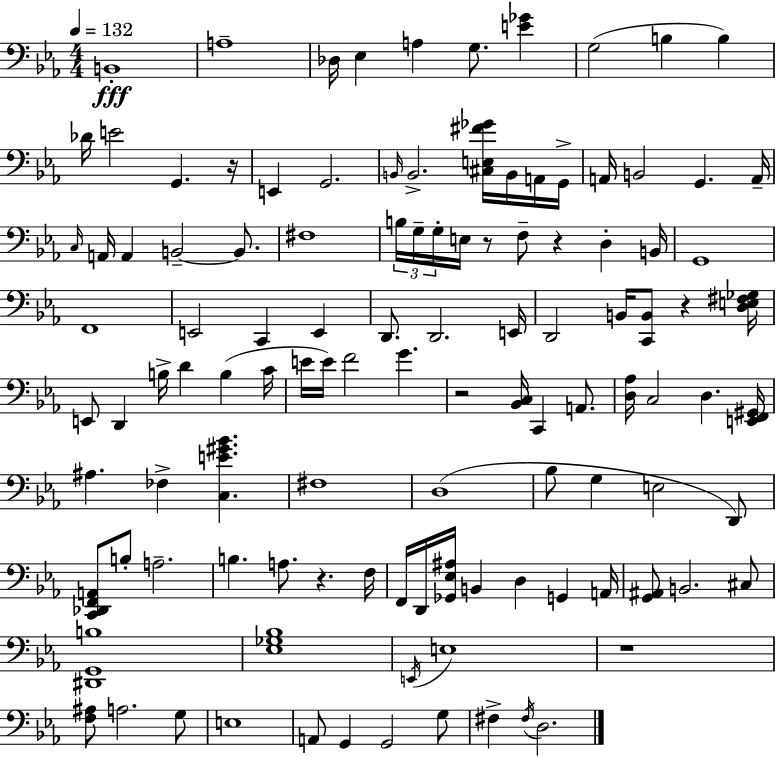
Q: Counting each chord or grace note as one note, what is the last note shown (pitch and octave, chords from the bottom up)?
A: D3